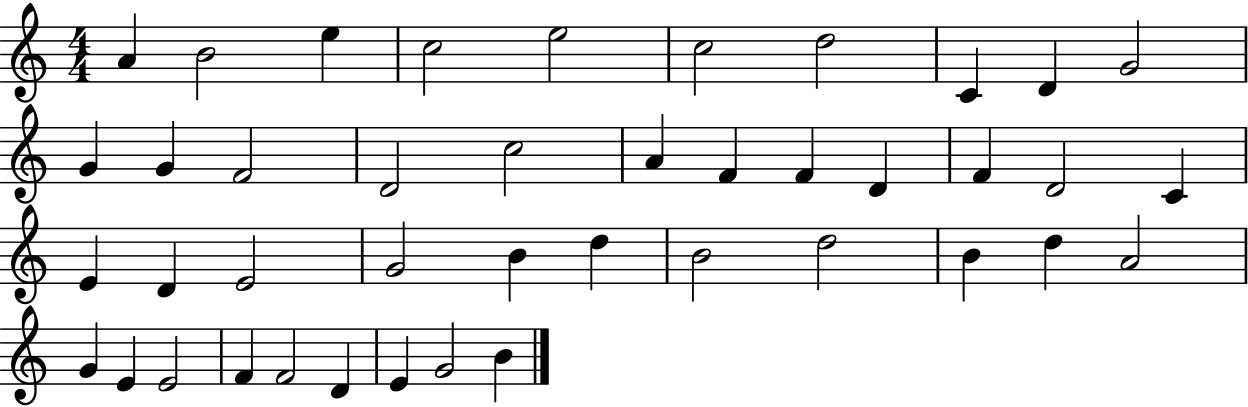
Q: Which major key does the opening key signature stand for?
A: C major